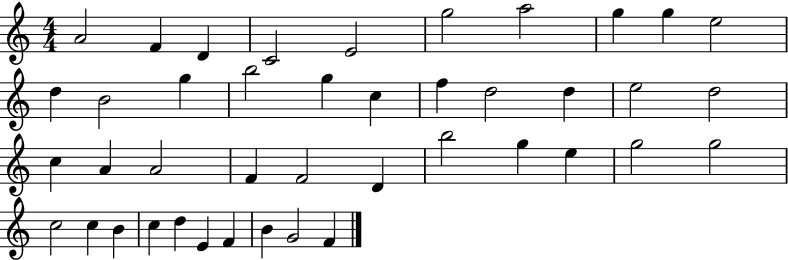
{
  \clef treble
  \numericTimeSignature
  \time 4/4
  \key c \major
  a'2 f'4 d'4 | c'2 e'2 | g''2 a''2 | g''4 g''4 e''2 | \break d''4 b'2 g''4 | b''2 g''4 c''4 | f''4 d''2 d''4 | e''2 d''2 | \break c''4 a'4 a'2 | f'4 f'2 d'4 | b''2 g''4 e''4 | g''2 g''2 | \break c''2 c''4 b'4 | c''4 d''4 e'4 f'4 | b'4 g'2 f'4 | \bar "|."
}